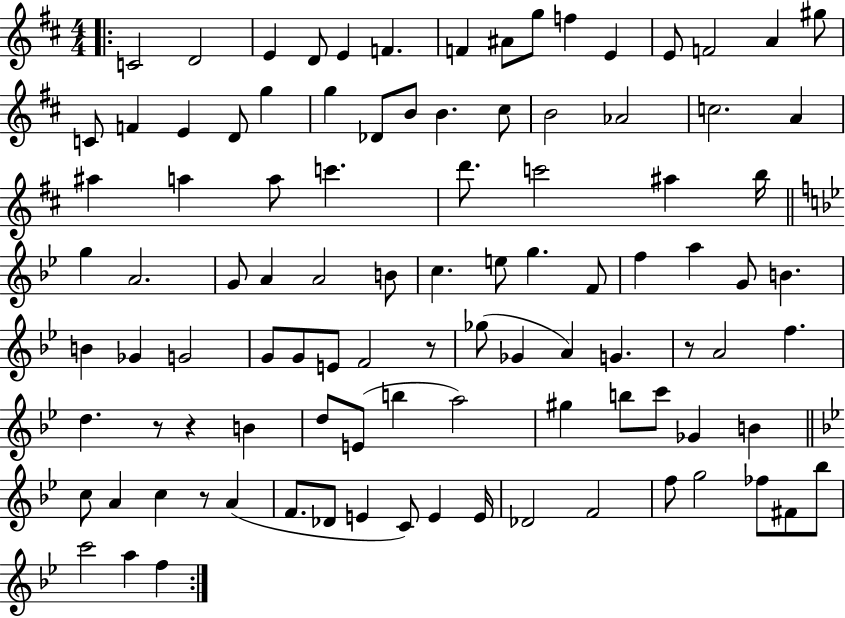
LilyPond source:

{
  \clef treble
  \numericTimeSignature
  \time 4/4
  \key d \major
  \repeat volta 2 { \bar ".|:" c'2 d'2 | e'4 d'8 e'4 f'4. | f'4 ais'8 g''8 f''4 e'4 | e'8 f'2 a'4 gis''8 | \break c'8 f'4 e'4 d'8 g''4 | g''4 des'8 b'8 b'4. cis''8 | b'2 aes'2 | c''2. a'4 | \break ais''4 a''4 a''8 c'''4. | d'''8. c'''2 ais''4 b''16 | \bar "||" \break \key bes \major g''4 a'2. | g'8 a'4 a'2 b'8 | c''4. e''8 g''4. f'8 | f''4 a''4 g'8 b'4. | \break b'4 ges'4 g'2 | g'8 g'8 e'8 f'2 r8 | ges''8( ges'4 a'4) g'4. | r8 a'2 f''4. | \break d''4. r8 r4 b'4 | d''8 e'8( b''4 a''2) | gis''4 b''8 c'''8 ges'4 b'4 | \bar "||" \break \key bes \major c''8 a'4 c''4 r8 a'4( | f'8. des'8 e'4 c'8) e'4 e'16 | des'2 f'2 | f''8 g''2 fes''8 fis'8 bes''8 | \break c'''2 a''4 f''4 | }
}